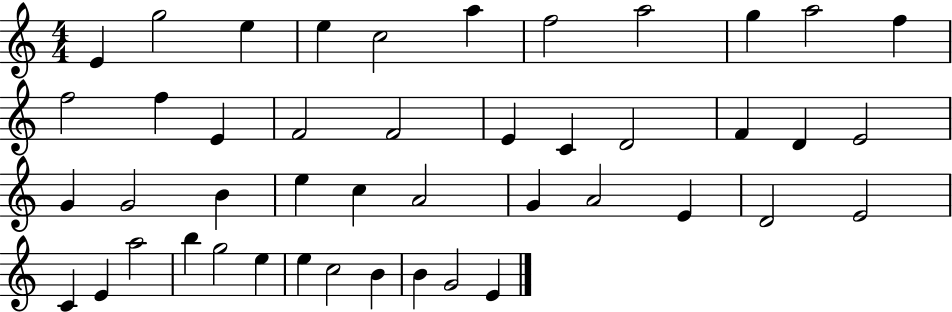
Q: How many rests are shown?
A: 0